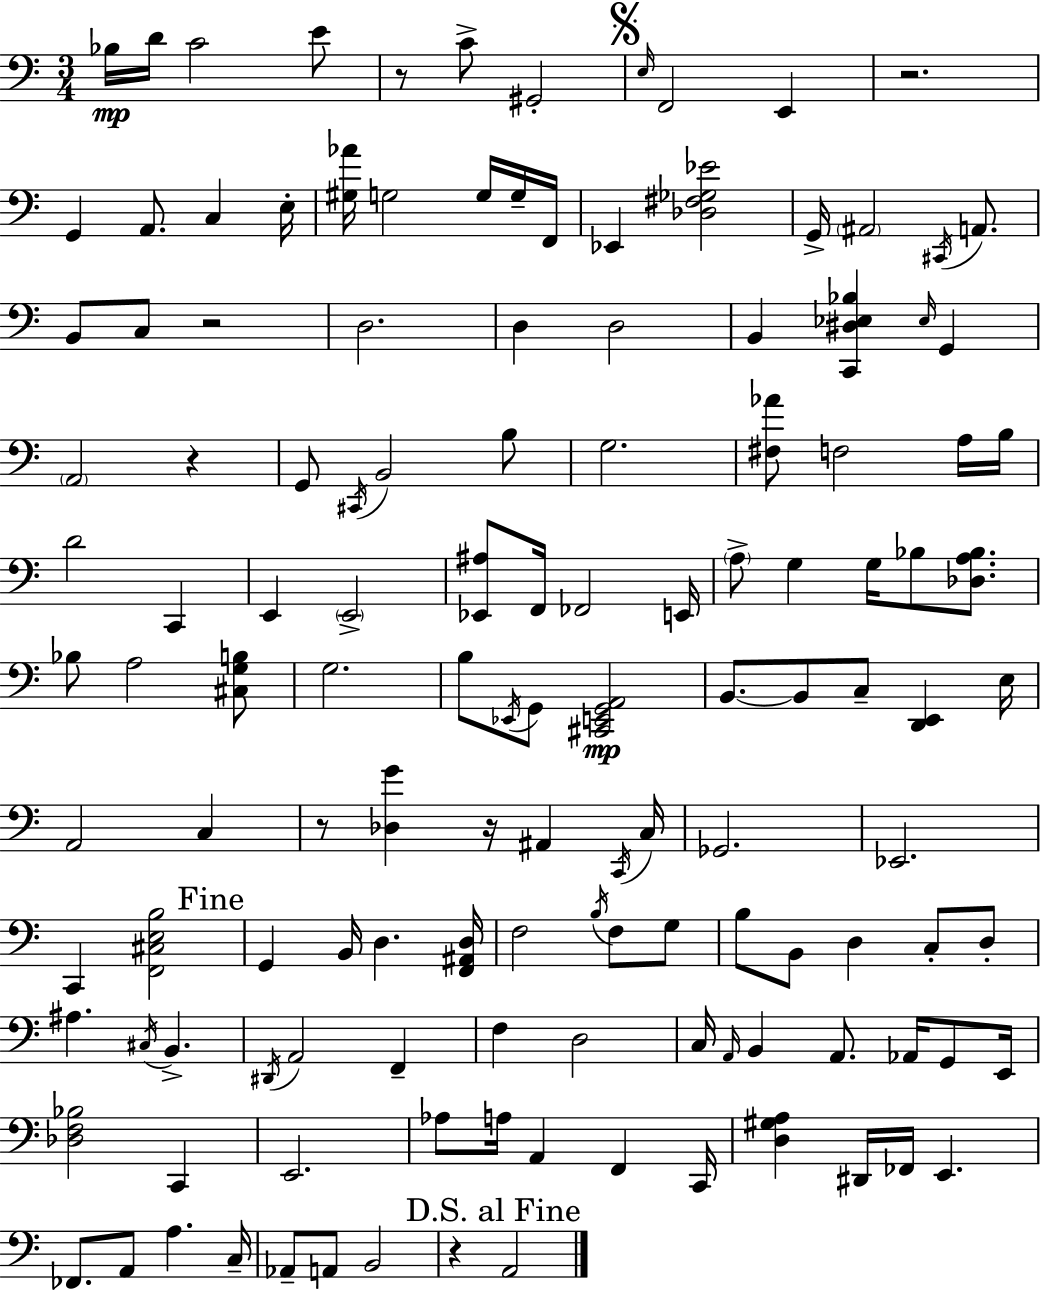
{
  \clef bass
  \numericTimeSignature
  \time 3/4
  \key c \major
  bes16\mp d'16 c'2 e'8 | r8 c'8-> gis,2-. | \mark \markup { \musicglyph "scripts.segno" } \grace { e16 } f,2 e,4 | r2. | \break g,4 a,8. c4 e16-. | <gis aes'>16 g2 g16 g16-- f,16 | ees,4 <des fis ges ees'>2 | g,16-> \parenthesize ais,2 \acciaccatura { cis,16 } a,8. | \break b,8 c8 r2 | d2. | d4 d2 | b,4 <c, dis ees bes>4 \grace { ees16 } g,4 | \break \parenthesize a,2 r4 | g,8 \acciaccatura { cis,16 } b,2 b8 | g2. | <fis aes'>8 f2 a16 b16 | \break d'2 c,4 | e,4 \parenthesize e,2-> | <ees, ais>8 f,16 fes,2 e,16 | \parenthesize a8-> g4 g16 bes8 <des a bes>8. | \break bes8 a2 <cis g b>8 | g2. | b8 \acciaccatura { ees,16 } g,8 <cis, e, g, a,>2\mp | b,8.~ b,8 c8-- <d, e,>4 e16 | \break a,2 c4 | r8 <des g'>4 r16 ais,4 \acciaccatura { c,16 } c16 | ges,2. | ees,2. | \break c,4 <f, cis e b>2 | \once \override Score.RehearsalMark.break-visibility = #begin-of-line-invisible \once \override Score.RehearsalMark.self-alignment-X = #RIGHT \mark "Fine" g,4 b,16 d4. <f, ais, d>16 | f2 \acciaccatura { b16 } f8 g8 | b8 b,8 d4 c8-. d8-. | \break ais4. \acciaccatura { cis16 } b,4.-> | \acciaccatura { dis,16 } a,2 f,4-- | f4 d2 | c16 \grace { a,16 } b,4 a,8. aes,16 g,8 e,16 | \break <des f bes>2 c,4 | e,2. | aes8 a16 a,4 f,4 c,16 | <d gis a>4 dis,16 fes,16 e,4. | \break fes,8. a,8 a4. c16-- | aes,8-- a,8 b,2 | r4 a,2 | \once \override Score.RehearsalMark.break-visibility = #begin-of-line-invisible \once \override Score.RehearsalMark.self-alignment-X = #RIGHT \mark "D.S. al Fine" \bar "|."
}